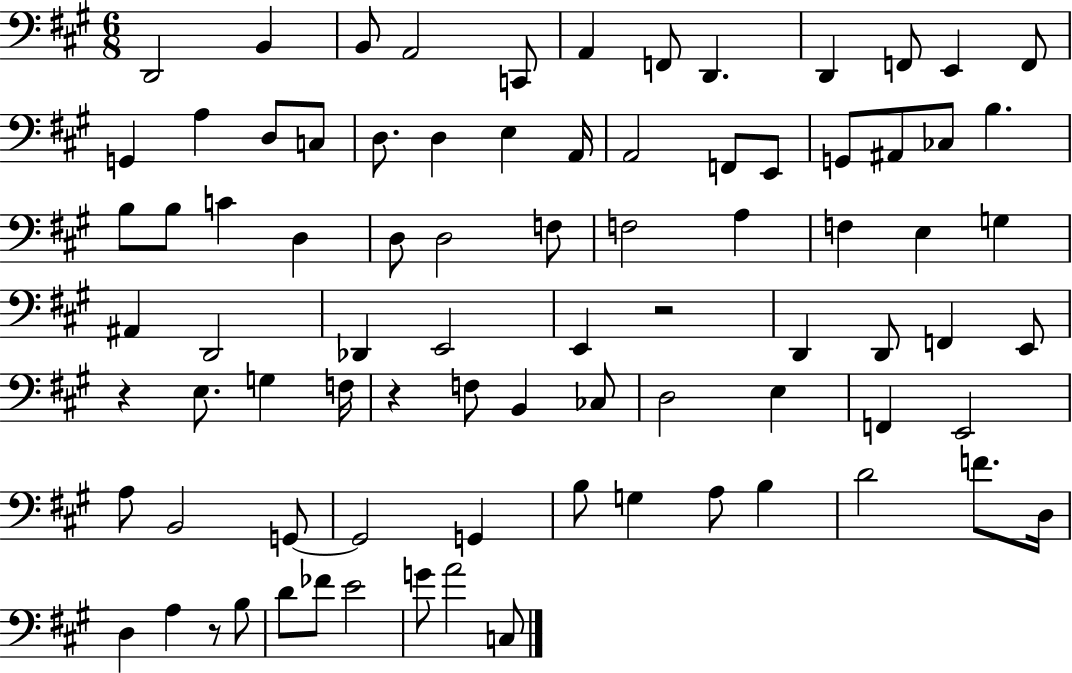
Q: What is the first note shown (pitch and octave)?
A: D2